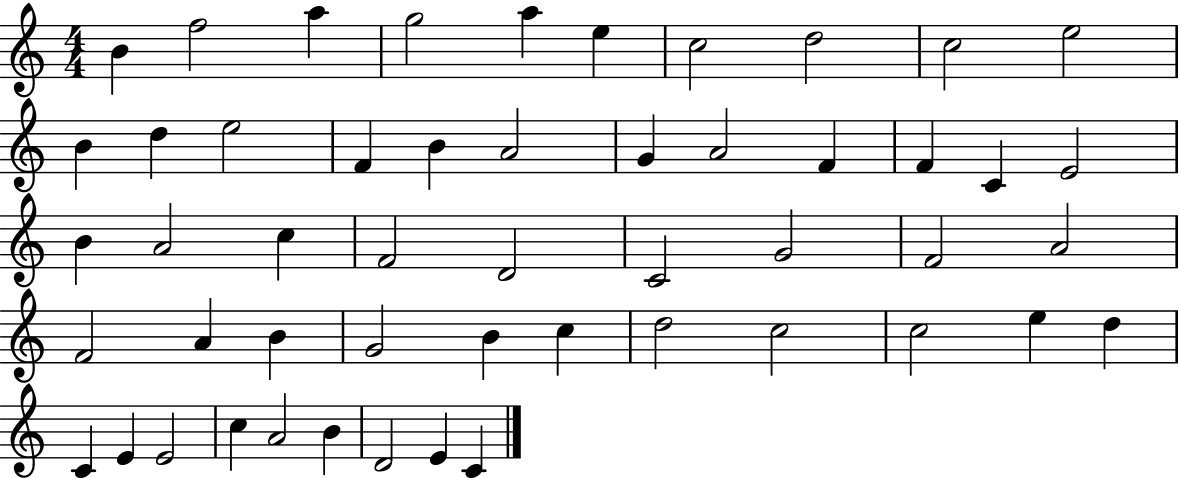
{
  \clef treble
  \numericTimeSignature
  \time 4/4
  \key c \major
  b'4 f''2 a''4 | g''2 a''4 e''4 | c''2 d''2 | c''2 e''2 | \break b'4 d''4 e''2 | f'4 b'4 a'2 | g'4 a'2 f'4 | f'4 c'4 e'2 | \break b'4 a'2 c''4 | f'2 d'2 | c'2 g'2 | f'2 a'2 | \break f'2 a'4 b'4 | g'2 b'4 c''4 | d''2 c''2 | c''2 e''4 d''4 | \break c'4 e'4 e'2 | c''4 a'2 b'4 | d'2 e'4 c'4 | \bar "|."
}